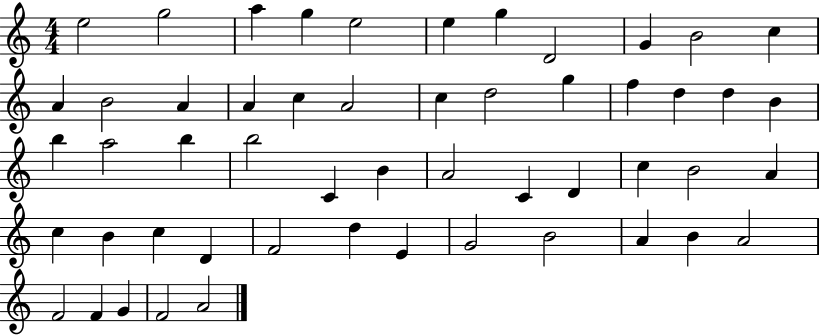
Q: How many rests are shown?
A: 0